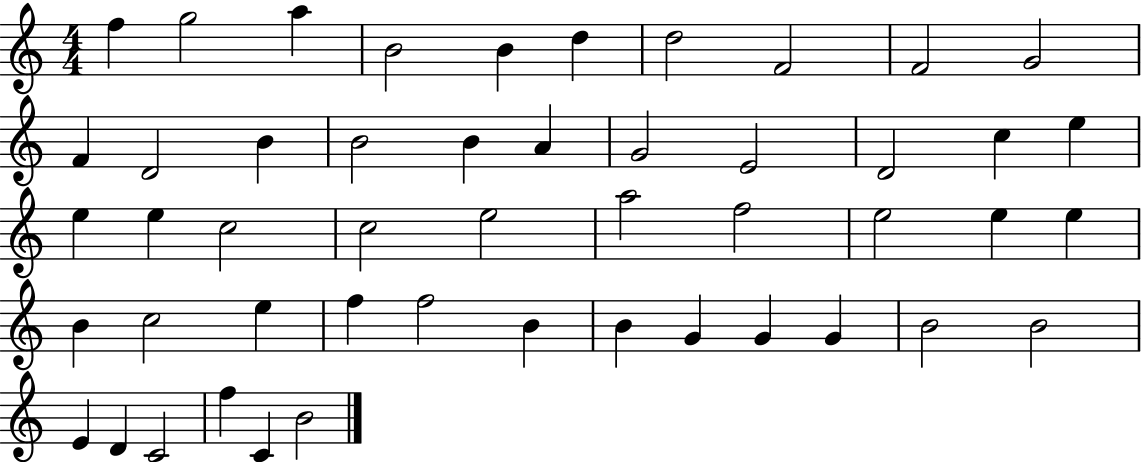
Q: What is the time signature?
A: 4/4